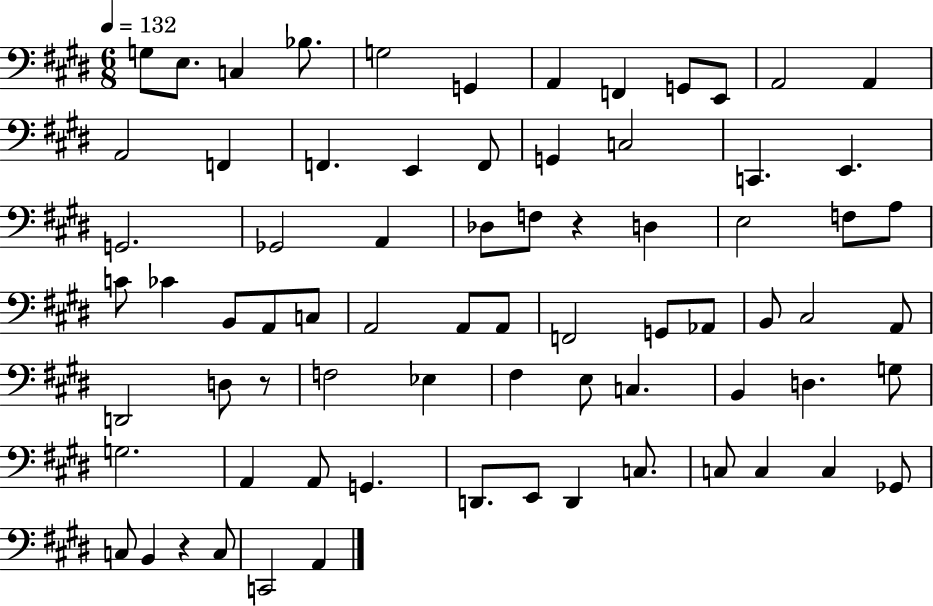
{
  \clef bass
  \numericTimeSignature
  \time 6/8
  \key e \major
  \tempo 4 = 132
  g8 e8. c4 bes8. | g2 g,4 | a,4 f,4 g,8 e,8 | a,2 a,4 | \break a,2 f,4 | f,4. e,4 f,8 | g,4 c2 | c,4. e,4. | \break g,2. | ges,2 a,4 | des8 f8 r4 d4 | e2 f8 a8 | \break c'8 ces'4 b,8 a,8 c8 | a,2 a,8 a,8 | f,2 g,8 aes,8 | b,8 cis2 a,8 | \break d,2 d8 r8 | f2 ees4 | fis4 e8 c4. | b,4 d4. g8 | \break g2. | a,4 a,8 g,4. | d,8. e,8 d,4 c8. | c8 c4 c4 ges,8 | \break c8 b,4 r4 c8 | c,2 a,4 | \bar "|."
}